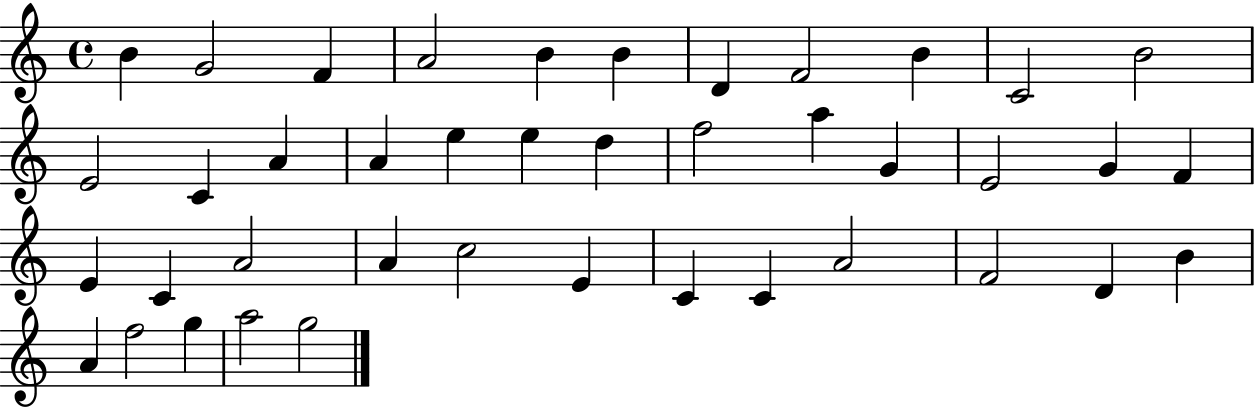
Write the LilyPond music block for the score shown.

{
  \clef treble
  \time 4/4
  \defaultTimeSignature
  \key c \major
  b'4 g'2 f'4 | a'2 b'4 b'4 | d'4 f'2 b'4 | c'2 b'2 | \break e'2 c'4 a'4 | a'4 e''4 e''4 d''4 | f''2 a''4 g'4 | e'2 g'4 f'4 | \break e'4 c'4 a'2 | a'4 c''2 e'4 | c'4 c'4 a'2 | f'2 d'4 b'4 | \break a'4 f''2 g''4 | a''2 g''2 | \bar "|."
}